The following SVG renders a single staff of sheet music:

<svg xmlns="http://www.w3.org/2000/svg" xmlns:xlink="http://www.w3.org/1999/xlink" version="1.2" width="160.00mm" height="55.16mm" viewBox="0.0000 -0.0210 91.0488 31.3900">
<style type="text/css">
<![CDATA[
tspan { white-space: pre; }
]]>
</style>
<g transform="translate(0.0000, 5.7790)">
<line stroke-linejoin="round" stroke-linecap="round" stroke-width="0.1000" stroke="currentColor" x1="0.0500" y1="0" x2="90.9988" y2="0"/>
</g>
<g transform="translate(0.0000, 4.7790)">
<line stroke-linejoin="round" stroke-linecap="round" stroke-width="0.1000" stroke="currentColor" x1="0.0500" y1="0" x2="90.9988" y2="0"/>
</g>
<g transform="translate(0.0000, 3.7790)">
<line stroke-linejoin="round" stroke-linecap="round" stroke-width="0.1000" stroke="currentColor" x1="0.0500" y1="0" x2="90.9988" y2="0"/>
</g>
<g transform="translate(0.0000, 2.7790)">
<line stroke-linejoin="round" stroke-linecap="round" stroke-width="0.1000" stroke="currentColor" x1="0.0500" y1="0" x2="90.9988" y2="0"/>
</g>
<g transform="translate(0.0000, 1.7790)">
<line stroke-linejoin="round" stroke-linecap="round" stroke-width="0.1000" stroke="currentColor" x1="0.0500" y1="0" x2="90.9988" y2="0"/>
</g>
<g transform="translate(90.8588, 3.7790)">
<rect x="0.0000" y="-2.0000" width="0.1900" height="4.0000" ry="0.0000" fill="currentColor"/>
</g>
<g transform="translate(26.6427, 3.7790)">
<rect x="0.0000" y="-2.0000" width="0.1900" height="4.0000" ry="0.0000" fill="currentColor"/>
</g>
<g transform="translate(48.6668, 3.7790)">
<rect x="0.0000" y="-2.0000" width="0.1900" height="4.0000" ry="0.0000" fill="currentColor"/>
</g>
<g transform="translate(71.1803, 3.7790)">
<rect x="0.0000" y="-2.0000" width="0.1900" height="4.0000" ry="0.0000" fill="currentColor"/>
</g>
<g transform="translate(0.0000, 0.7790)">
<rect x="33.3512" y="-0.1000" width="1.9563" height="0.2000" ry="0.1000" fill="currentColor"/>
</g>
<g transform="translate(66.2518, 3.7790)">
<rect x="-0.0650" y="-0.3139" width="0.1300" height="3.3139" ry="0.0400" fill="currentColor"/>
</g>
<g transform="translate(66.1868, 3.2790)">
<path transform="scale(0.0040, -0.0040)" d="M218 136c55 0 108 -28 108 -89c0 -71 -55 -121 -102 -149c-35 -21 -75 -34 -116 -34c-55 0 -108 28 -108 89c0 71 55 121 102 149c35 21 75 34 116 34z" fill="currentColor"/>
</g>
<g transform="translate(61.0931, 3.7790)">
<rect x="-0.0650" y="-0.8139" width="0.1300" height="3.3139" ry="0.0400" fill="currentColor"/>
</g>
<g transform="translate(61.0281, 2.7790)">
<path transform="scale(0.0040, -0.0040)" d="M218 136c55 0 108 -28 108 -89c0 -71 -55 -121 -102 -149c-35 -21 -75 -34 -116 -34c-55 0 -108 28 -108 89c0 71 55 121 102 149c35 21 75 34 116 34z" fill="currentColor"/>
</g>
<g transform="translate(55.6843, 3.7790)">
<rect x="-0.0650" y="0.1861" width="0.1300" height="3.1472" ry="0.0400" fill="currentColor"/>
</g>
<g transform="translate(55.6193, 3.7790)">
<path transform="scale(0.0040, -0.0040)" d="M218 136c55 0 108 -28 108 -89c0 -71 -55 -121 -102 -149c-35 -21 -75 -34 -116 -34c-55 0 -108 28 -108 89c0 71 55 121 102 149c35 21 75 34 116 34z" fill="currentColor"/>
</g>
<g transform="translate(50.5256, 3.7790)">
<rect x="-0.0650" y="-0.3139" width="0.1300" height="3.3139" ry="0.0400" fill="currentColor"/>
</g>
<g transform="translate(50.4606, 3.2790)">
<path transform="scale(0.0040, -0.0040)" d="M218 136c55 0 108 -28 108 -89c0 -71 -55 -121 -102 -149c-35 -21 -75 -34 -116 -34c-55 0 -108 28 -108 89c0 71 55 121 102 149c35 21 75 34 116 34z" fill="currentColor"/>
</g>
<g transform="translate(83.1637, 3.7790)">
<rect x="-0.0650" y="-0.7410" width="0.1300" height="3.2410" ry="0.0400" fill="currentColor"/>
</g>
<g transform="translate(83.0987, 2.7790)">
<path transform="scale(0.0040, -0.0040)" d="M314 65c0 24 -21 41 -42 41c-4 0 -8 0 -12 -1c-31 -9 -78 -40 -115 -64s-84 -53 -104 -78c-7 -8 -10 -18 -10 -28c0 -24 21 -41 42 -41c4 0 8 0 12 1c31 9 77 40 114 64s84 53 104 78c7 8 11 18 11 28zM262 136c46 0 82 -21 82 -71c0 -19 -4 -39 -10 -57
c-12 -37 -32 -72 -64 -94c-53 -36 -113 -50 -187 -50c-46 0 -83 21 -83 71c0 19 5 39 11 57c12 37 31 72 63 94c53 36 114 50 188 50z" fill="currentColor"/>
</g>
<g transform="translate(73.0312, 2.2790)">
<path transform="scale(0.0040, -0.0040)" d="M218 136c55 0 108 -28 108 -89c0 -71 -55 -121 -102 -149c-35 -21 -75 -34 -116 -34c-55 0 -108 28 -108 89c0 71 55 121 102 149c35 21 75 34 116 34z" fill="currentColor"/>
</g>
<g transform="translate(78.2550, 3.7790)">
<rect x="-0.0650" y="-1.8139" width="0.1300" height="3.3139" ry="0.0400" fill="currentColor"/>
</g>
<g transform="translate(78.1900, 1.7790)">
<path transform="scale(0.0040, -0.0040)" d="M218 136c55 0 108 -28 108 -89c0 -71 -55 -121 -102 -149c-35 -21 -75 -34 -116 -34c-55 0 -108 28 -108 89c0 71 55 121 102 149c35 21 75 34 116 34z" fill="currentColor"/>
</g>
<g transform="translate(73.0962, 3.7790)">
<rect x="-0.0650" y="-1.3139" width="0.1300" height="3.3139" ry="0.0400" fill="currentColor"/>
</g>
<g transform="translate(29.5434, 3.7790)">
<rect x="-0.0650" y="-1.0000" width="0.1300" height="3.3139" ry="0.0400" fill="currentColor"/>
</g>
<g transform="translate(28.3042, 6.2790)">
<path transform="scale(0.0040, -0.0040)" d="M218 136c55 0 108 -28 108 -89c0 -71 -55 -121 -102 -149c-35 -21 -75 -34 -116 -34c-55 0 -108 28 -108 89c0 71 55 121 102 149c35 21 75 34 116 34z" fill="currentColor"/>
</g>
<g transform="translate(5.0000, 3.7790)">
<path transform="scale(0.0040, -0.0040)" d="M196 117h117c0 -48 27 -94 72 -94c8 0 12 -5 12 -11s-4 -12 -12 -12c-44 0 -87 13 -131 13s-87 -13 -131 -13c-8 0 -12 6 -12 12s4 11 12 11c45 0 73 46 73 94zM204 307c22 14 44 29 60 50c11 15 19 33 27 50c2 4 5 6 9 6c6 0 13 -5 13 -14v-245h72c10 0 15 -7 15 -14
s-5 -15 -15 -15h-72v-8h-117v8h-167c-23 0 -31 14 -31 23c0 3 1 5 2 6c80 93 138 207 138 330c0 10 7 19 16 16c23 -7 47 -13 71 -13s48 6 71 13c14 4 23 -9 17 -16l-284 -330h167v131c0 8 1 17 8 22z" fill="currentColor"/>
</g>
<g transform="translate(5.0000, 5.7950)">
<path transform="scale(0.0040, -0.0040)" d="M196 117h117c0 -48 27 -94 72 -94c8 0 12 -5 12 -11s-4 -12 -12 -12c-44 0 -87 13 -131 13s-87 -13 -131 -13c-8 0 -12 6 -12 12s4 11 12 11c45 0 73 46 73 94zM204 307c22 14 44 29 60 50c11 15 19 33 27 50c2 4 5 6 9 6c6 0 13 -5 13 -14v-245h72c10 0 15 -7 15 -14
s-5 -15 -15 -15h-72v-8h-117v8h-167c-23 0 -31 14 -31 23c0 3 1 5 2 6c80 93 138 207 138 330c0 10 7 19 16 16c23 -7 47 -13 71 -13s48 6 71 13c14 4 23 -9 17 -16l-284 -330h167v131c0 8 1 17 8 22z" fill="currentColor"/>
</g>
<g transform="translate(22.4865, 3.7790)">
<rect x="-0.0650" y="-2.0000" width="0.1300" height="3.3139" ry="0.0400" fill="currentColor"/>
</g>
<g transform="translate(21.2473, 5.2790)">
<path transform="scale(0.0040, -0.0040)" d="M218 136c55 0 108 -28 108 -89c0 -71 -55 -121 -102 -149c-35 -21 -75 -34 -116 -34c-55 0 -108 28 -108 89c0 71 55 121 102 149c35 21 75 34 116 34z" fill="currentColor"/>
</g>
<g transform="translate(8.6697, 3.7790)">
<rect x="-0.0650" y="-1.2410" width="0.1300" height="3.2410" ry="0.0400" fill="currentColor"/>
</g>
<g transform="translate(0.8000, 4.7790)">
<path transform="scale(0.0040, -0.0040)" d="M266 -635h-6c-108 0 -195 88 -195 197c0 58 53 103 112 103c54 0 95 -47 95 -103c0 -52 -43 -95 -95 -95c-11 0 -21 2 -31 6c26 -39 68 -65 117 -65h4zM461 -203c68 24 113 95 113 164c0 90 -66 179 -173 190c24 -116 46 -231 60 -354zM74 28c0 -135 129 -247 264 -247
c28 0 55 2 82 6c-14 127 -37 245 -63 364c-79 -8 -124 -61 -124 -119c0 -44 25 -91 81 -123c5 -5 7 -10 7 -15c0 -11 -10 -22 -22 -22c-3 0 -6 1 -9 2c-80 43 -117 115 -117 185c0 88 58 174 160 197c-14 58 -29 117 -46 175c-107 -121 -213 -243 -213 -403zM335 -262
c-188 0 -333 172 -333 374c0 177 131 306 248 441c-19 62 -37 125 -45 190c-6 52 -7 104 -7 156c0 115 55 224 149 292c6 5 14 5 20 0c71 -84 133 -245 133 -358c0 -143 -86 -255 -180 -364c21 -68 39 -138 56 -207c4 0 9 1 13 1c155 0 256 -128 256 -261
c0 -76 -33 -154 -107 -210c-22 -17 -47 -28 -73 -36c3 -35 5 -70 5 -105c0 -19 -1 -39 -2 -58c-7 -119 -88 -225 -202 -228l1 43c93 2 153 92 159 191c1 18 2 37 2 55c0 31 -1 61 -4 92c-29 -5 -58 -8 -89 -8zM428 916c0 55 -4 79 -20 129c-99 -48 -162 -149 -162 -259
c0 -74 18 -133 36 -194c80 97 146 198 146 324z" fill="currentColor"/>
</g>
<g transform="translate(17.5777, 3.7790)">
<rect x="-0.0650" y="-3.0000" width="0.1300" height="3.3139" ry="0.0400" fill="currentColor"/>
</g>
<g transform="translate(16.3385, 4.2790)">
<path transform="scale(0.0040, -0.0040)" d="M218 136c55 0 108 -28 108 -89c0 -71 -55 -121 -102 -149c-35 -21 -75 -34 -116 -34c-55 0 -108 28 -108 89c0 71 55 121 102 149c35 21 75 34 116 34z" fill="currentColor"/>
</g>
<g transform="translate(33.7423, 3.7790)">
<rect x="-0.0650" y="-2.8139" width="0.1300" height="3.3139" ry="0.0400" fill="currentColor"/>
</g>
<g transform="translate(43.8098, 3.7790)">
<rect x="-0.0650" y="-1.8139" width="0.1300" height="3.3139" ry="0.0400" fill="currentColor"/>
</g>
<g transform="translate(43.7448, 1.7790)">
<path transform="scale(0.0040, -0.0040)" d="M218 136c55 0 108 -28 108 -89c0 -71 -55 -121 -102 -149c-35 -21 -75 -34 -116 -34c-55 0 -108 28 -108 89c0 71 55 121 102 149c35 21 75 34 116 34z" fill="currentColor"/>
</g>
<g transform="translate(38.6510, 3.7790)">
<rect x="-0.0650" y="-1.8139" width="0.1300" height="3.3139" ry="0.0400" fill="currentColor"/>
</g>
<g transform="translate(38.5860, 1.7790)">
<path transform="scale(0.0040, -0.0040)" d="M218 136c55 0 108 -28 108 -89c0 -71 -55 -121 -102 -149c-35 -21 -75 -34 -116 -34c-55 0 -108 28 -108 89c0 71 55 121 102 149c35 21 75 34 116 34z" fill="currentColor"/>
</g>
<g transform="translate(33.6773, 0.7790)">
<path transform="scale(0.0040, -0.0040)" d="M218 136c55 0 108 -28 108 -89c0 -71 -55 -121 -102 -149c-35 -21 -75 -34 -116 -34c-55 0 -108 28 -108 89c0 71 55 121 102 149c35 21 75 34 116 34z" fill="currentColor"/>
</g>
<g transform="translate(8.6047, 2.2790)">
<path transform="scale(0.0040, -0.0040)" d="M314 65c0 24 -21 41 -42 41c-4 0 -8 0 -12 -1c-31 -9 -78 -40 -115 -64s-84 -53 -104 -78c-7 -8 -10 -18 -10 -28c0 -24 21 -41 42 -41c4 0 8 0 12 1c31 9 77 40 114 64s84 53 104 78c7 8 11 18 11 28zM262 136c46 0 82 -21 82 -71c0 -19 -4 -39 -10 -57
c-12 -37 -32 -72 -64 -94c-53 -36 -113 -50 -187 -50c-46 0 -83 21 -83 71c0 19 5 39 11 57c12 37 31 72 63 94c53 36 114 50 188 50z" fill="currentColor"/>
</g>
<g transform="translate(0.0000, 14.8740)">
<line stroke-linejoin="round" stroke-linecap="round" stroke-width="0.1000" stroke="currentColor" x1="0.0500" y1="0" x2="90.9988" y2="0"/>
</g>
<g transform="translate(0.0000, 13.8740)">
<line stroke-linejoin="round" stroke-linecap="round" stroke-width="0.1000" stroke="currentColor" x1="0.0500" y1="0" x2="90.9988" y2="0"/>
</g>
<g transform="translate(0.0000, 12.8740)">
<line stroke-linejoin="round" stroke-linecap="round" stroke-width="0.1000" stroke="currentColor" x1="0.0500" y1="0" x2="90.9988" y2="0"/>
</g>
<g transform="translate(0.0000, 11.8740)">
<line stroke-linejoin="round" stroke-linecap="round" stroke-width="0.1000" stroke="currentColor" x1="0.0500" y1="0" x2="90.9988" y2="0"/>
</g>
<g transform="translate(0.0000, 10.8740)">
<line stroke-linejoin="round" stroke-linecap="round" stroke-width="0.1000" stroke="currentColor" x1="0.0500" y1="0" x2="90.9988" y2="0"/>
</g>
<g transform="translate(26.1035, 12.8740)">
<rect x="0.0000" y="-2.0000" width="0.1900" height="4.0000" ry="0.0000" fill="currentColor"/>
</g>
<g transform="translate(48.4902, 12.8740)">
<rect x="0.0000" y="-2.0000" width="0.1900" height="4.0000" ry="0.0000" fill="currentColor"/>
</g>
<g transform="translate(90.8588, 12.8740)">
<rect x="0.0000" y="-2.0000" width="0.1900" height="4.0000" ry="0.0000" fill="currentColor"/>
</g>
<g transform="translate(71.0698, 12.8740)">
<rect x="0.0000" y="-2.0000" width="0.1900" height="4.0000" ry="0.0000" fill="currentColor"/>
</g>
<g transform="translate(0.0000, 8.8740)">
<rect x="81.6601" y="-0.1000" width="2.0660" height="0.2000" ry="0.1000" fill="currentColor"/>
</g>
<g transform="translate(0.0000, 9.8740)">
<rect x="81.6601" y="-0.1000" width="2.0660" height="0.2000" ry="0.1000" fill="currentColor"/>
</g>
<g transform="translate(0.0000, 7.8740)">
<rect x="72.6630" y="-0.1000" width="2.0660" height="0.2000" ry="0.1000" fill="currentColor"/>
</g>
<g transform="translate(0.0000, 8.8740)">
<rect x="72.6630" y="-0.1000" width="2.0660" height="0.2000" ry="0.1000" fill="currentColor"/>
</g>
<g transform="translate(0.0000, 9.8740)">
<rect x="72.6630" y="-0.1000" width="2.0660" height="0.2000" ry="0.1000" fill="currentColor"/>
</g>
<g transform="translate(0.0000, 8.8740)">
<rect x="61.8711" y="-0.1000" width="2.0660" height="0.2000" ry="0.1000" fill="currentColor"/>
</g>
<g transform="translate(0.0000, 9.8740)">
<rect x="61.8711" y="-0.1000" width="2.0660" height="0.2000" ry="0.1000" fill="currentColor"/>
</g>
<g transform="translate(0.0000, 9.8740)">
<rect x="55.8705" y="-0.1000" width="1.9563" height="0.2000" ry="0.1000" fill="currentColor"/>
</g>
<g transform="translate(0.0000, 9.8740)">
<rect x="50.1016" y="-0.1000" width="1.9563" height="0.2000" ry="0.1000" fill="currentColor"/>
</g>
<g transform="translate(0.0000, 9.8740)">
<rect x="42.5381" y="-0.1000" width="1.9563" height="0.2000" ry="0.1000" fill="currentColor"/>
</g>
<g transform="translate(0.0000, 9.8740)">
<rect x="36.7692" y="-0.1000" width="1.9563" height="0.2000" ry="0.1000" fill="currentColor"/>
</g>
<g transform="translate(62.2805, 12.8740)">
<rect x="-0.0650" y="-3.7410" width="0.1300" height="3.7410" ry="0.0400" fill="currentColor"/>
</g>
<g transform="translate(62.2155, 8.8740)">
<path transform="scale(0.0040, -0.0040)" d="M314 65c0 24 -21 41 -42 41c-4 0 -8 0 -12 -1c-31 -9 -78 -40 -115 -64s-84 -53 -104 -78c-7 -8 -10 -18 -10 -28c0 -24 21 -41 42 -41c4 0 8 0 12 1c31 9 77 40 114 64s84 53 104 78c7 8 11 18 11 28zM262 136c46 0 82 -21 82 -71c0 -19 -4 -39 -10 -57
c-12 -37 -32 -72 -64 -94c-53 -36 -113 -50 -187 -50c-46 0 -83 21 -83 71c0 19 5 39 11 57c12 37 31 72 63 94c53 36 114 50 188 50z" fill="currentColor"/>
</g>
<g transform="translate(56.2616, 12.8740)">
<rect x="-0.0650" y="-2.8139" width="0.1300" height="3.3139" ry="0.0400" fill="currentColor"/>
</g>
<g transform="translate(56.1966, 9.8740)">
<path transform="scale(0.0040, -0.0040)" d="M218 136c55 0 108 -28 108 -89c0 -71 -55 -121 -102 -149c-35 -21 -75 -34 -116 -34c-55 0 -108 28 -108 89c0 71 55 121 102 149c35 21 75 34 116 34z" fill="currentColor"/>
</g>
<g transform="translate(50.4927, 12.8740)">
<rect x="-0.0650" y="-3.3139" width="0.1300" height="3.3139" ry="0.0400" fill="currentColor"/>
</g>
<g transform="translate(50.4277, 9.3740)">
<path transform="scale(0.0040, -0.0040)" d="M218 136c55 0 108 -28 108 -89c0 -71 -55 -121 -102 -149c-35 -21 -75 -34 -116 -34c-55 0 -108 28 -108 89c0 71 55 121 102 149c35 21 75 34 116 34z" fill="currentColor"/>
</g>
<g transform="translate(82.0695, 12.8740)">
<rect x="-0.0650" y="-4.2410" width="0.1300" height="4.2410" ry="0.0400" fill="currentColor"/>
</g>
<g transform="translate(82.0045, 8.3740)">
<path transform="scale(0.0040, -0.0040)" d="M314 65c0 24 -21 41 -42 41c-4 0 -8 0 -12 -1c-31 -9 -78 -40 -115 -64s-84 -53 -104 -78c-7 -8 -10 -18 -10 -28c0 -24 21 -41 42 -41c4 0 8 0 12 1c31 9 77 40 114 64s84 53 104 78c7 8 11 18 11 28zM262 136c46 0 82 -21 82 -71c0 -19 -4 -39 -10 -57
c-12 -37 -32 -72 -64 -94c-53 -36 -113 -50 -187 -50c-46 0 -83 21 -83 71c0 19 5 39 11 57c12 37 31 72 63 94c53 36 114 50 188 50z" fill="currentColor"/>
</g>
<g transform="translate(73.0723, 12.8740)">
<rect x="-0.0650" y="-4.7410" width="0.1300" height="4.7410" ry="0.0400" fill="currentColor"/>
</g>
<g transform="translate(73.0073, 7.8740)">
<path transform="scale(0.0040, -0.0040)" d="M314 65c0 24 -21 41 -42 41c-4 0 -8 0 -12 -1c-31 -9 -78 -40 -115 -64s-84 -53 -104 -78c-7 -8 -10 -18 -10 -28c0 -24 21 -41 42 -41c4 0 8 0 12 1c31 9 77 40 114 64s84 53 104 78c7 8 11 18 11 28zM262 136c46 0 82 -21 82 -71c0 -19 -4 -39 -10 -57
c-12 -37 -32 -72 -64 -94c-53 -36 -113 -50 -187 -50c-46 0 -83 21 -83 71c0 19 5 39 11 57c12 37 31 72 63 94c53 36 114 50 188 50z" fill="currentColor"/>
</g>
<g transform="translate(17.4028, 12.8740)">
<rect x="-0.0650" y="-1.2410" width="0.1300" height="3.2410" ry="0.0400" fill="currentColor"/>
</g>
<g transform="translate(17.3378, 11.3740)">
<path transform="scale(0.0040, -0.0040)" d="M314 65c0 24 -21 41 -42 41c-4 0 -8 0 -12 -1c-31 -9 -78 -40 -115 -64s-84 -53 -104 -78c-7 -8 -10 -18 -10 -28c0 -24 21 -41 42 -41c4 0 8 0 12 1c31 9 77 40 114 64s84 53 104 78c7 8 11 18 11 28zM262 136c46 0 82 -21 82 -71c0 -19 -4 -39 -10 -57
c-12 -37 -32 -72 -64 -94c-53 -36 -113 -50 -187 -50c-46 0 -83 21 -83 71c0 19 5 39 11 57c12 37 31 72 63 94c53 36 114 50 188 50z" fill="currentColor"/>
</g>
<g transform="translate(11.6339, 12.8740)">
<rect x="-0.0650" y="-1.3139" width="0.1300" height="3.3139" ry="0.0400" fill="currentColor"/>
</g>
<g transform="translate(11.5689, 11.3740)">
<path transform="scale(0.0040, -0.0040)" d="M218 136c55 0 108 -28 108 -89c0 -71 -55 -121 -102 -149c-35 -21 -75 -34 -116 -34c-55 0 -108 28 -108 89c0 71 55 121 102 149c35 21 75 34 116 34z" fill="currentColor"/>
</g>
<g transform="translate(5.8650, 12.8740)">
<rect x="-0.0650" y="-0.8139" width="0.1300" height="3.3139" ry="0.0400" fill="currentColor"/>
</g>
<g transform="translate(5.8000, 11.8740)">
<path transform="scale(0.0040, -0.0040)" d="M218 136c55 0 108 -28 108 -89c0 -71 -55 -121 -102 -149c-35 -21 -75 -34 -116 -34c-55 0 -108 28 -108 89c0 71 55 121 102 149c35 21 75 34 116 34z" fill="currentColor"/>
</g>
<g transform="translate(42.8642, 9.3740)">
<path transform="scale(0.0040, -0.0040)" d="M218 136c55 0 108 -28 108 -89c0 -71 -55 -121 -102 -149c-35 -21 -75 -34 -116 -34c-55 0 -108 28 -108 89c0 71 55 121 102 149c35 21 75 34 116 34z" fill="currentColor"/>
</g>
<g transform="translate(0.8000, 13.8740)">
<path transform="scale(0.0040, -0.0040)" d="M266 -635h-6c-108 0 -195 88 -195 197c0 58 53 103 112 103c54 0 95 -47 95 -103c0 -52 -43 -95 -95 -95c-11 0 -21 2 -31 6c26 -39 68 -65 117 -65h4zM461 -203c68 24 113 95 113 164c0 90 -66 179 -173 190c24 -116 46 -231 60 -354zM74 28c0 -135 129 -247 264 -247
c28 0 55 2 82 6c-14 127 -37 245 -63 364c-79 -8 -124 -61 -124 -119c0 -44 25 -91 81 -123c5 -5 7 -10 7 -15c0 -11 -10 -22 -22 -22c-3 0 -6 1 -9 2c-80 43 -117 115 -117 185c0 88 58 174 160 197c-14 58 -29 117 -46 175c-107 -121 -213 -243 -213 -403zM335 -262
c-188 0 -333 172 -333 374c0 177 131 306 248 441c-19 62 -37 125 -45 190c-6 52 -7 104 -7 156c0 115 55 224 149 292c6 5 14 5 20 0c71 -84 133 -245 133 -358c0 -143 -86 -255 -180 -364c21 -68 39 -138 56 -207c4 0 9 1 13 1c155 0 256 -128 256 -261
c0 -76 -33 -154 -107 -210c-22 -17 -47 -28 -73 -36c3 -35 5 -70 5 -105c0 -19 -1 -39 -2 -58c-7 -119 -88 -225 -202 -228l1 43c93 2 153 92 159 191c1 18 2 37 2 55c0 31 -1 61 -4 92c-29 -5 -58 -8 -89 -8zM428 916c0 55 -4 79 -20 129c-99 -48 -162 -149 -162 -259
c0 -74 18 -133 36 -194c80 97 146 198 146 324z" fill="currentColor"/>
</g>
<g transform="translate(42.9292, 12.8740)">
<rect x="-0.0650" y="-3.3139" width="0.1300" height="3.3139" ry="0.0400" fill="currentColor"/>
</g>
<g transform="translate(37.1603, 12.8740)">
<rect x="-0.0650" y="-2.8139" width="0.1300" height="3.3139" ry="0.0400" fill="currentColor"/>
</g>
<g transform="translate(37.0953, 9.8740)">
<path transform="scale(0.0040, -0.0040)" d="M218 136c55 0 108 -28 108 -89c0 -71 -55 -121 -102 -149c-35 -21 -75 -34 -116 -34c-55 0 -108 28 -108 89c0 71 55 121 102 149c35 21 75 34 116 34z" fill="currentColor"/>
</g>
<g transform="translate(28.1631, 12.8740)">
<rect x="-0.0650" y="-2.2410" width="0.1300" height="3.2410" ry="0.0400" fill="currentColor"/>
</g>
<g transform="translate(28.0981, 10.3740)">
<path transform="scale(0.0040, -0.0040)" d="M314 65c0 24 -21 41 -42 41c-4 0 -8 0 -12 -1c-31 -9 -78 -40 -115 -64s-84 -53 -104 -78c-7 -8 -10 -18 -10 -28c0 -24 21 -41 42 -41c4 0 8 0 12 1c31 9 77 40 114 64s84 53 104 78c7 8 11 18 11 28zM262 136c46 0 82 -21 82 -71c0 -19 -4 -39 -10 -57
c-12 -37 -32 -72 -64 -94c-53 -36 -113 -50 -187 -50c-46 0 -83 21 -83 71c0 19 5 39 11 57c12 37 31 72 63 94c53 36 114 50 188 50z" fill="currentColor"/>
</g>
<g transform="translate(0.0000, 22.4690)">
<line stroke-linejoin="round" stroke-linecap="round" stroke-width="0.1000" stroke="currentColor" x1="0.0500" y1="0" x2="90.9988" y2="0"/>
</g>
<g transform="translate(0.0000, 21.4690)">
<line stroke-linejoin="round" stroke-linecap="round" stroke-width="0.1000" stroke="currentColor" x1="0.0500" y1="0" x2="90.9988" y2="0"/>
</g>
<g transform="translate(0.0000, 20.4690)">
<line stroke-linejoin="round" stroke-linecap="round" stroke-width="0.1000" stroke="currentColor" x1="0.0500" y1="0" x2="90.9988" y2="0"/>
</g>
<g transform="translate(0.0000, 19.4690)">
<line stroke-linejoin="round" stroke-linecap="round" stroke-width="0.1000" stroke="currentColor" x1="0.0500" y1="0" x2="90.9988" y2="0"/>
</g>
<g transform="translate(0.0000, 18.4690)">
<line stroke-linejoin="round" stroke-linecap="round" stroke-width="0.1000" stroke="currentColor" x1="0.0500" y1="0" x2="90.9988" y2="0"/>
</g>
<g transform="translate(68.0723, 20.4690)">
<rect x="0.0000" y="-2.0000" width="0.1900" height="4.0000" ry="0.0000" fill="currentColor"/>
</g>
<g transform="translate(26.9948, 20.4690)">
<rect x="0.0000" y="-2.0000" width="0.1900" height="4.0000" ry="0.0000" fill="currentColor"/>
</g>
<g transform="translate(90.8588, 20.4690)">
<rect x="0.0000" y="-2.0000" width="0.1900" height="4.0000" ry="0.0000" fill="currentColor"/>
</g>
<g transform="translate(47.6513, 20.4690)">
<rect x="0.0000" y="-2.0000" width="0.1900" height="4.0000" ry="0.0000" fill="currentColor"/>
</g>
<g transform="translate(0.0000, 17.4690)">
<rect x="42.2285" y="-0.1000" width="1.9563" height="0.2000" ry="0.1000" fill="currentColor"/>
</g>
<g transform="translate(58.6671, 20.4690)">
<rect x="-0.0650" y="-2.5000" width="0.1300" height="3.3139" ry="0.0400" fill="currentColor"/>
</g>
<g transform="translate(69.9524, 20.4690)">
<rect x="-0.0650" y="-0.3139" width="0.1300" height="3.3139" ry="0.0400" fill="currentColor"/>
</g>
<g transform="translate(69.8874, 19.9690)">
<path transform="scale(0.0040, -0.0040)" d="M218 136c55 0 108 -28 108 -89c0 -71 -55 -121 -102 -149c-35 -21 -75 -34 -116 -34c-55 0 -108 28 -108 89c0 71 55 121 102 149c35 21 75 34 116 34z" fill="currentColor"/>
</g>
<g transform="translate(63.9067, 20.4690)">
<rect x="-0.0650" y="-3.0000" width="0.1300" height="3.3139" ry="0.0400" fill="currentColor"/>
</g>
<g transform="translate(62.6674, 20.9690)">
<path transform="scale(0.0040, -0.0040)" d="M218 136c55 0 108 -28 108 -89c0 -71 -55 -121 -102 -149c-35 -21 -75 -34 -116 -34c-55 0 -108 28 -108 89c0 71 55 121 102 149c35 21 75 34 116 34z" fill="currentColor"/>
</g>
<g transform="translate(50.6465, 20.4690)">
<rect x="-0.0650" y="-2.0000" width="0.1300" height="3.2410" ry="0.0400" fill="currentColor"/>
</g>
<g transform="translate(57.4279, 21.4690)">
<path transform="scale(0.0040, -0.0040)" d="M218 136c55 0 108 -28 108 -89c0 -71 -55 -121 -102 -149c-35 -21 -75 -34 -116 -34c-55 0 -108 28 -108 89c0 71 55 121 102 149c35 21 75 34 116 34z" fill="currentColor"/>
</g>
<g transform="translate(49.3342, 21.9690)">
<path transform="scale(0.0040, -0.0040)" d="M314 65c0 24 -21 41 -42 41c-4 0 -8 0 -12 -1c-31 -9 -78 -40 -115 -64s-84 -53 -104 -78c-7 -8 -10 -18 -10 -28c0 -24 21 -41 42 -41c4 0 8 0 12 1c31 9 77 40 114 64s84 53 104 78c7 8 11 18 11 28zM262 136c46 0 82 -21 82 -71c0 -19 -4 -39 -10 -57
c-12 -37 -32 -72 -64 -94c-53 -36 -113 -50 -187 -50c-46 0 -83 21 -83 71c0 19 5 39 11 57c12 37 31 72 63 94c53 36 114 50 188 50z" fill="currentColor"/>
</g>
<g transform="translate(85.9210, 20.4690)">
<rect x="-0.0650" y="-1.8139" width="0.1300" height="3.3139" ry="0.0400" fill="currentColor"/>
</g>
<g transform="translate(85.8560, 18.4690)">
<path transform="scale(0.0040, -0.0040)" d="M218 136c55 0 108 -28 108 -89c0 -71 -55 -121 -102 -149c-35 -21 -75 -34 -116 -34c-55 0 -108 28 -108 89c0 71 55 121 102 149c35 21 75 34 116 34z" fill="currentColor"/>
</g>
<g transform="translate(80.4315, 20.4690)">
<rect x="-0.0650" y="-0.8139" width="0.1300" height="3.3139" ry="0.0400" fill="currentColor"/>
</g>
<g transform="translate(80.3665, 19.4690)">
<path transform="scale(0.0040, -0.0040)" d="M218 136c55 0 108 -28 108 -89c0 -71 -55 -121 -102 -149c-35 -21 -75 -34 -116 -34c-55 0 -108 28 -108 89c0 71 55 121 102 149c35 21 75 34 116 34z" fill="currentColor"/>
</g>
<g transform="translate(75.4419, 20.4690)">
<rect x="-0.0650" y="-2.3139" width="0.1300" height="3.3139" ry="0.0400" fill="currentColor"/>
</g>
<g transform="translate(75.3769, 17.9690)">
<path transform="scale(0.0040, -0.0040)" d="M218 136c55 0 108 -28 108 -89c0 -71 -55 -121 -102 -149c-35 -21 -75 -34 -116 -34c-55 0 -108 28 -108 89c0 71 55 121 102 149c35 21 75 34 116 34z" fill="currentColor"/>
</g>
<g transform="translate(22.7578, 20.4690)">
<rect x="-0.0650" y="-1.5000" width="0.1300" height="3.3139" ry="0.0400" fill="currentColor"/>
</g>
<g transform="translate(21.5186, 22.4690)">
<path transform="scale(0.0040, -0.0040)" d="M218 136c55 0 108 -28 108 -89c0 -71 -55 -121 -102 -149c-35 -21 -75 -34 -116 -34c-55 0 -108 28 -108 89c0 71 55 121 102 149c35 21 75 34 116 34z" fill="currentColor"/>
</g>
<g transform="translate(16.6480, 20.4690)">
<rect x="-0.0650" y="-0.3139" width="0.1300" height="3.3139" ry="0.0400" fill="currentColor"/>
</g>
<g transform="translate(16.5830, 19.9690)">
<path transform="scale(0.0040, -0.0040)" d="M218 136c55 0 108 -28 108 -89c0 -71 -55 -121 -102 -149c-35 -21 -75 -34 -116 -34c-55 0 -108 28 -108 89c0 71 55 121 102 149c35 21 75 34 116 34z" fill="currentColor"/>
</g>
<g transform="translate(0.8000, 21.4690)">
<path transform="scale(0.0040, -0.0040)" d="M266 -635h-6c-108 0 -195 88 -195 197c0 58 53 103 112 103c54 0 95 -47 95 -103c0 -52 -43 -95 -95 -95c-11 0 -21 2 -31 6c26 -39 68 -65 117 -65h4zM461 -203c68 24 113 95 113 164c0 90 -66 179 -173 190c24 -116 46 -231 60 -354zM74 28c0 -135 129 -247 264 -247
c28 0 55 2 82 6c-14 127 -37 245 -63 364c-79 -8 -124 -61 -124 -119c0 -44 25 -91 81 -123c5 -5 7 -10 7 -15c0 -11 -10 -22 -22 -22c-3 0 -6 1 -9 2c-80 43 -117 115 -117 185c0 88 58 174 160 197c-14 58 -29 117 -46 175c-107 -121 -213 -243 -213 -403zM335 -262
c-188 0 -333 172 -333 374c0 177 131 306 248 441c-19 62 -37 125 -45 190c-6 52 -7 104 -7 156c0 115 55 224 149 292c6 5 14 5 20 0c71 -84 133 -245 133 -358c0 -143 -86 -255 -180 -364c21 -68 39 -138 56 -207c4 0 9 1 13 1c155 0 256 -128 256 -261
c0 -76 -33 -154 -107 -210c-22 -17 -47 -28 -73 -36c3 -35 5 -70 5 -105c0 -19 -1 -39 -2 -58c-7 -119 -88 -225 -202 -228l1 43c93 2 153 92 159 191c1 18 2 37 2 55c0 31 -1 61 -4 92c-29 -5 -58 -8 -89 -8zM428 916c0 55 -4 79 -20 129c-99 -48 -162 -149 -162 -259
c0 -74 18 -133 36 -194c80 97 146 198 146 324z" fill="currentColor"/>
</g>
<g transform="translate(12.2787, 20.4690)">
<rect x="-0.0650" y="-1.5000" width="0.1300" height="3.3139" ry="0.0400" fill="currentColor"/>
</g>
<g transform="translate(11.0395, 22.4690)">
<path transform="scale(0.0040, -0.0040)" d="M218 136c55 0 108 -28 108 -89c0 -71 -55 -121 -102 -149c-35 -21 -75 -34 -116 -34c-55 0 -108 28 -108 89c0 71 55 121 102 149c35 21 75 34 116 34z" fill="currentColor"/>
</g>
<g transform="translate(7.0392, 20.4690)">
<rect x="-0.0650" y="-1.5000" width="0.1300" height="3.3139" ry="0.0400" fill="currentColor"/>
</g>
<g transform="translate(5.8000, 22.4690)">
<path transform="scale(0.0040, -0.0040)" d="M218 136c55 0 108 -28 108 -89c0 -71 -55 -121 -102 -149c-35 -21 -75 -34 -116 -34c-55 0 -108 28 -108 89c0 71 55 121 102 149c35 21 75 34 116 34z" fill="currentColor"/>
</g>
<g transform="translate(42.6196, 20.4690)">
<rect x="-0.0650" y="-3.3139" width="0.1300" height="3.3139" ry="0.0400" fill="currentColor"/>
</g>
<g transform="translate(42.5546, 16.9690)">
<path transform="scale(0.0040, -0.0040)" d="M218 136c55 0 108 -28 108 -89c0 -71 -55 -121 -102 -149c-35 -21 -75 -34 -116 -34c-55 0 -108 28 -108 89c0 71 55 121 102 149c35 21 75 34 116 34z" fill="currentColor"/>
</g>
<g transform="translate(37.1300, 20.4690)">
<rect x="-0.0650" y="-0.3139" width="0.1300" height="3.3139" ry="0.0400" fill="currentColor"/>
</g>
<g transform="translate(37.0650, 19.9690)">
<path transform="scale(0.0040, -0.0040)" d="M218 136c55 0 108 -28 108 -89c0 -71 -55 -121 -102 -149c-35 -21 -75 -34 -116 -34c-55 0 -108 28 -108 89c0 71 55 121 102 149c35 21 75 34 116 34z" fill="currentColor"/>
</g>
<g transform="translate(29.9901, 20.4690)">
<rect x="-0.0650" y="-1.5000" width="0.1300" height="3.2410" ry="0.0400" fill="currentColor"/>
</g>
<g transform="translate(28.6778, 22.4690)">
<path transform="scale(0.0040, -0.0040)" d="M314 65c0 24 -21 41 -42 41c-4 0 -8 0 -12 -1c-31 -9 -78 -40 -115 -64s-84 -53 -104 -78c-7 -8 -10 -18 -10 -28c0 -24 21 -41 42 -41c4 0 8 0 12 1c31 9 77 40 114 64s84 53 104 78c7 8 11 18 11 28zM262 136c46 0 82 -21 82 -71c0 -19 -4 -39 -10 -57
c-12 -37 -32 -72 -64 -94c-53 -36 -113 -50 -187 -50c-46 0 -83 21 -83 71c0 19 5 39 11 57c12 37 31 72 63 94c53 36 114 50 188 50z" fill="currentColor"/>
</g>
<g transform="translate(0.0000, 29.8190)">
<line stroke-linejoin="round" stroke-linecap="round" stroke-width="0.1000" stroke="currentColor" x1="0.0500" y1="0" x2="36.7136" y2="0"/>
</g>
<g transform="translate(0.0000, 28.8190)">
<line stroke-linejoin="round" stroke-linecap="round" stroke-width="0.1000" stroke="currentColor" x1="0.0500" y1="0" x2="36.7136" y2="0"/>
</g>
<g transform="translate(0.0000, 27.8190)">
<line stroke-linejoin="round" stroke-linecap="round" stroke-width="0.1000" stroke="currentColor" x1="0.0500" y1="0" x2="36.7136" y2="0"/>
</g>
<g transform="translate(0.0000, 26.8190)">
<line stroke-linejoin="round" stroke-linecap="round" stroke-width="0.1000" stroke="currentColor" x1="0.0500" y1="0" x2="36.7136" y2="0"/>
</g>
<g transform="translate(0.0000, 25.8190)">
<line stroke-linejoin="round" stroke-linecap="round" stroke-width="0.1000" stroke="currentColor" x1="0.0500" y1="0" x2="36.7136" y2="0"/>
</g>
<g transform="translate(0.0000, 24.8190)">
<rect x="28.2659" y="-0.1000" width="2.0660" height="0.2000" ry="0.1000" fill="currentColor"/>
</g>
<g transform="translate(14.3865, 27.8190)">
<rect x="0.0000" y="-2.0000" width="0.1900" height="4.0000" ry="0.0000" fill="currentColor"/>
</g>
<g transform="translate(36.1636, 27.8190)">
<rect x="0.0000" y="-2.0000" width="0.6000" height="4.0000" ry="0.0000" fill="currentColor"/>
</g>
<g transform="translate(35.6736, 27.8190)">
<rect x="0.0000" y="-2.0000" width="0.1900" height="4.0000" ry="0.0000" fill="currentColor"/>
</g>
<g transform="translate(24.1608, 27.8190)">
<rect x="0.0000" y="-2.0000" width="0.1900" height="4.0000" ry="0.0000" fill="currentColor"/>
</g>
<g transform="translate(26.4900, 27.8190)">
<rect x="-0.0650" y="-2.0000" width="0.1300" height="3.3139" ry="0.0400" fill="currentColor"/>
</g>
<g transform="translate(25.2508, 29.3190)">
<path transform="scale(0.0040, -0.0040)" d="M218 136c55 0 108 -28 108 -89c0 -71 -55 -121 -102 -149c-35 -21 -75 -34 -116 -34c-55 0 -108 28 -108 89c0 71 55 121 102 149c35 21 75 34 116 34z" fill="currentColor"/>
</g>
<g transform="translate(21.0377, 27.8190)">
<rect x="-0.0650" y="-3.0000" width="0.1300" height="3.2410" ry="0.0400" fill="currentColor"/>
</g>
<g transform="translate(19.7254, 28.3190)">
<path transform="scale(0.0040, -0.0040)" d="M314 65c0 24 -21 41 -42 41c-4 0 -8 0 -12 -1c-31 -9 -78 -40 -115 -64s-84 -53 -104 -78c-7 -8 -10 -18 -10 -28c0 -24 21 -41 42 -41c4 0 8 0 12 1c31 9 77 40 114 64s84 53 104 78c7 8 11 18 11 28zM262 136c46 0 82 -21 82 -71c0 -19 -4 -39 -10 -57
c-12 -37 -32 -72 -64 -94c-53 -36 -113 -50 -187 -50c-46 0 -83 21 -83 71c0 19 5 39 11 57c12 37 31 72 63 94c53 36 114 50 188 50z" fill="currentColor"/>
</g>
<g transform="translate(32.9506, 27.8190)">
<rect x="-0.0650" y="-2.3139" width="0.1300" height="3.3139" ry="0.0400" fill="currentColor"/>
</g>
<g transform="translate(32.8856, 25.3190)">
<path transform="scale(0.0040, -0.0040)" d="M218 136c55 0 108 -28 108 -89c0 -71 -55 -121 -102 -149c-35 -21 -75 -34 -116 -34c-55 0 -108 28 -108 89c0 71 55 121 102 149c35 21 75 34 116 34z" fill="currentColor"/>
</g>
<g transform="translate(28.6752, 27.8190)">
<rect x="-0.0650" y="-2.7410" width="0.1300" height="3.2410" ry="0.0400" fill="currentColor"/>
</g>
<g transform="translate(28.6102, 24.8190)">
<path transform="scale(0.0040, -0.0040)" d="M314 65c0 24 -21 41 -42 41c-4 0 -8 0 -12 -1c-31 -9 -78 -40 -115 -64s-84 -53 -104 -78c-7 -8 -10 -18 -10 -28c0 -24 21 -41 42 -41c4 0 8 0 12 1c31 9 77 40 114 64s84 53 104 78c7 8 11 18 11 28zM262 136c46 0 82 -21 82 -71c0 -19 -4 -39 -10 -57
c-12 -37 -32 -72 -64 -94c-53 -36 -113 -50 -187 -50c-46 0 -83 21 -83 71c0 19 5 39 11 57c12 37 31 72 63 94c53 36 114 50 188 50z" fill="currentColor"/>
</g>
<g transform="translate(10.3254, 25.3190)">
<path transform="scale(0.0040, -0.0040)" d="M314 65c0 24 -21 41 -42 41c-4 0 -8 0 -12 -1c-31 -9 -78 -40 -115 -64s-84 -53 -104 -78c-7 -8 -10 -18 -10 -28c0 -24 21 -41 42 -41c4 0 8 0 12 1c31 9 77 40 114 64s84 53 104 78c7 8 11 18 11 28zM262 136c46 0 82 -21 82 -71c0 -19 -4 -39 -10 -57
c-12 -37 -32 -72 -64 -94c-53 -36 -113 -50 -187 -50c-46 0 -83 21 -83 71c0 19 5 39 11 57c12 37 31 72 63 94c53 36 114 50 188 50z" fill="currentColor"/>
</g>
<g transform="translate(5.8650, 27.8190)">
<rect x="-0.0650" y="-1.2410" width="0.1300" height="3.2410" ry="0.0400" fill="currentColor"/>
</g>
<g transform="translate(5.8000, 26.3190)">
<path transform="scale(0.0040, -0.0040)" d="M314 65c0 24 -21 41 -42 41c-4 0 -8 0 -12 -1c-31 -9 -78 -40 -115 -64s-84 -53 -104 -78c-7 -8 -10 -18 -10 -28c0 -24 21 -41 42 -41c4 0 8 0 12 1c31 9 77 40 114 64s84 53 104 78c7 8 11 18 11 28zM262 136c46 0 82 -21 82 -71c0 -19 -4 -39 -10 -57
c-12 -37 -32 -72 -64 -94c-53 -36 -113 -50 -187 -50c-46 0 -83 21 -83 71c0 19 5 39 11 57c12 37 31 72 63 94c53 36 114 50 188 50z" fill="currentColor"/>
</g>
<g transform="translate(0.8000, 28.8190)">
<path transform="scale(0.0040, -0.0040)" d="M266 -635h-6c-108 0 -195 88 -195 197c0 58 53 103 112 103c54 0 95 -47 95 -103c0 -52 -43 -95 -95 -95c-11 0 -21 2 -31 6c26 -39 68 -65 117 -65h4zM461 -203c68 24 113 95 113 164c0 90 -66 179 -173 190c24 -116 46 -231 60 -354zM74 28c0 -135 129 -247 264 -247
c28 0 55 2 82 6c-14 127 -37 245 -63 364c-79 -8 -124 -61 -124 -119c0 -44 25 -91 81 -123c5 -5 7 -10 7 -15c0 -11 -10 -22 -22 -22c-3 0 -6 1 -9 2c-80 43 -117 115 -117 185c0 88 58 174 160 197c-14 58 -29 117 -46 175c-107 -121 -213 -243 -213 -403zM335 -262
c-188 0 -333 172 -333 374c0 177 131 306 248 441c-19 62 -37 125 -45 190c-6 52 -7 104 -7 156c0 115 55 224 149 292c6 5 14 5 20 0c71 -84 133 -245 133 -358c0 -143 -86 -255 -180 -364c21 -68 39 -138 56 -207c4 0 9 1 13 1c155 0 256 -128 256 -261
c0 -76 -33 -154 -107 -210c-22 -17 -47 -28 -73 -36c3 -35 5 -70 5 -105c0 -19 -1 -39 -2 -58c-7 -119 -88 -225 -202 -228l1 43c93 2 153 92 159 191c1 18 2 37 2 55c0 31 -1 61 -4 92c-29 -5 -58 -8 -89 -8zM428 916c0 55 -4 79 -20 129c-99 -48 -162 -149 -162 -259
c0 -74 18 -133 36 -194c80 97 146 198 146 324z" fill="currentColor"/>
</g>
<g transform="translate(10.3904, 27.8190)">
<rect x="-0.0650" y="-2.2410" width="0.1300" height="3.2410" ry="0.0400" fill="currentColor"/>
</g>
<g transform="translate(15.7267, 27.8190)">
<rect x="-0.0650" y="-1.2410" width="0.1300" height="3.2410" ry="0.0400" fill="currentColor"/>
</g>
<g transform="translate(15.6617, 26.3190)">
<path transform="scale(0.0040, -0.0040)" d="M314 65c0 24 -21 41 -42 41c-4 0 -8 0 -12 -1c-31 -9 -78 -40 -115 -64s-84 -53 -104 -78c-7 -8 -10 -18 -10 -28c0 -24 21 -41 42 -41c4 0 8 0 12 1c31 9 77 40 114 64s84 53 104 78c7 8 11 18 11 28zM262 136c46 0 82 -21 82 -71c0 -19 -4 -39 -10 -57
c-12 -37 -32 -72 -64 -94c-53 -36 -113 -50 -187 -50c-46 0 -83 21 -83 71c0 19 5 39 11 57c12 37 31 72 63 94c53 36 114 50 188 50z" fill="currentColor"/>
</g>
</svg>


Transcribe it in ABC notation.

X:1
T:
M:4/4
L:1/8
K:C
e4 A2 F2 | D2 a2 f2 f2 | c2 B2 d2 c2 | e2 f2 d4 |
d2 e2 e4 | g4 a2 b2 | b2 a2 c'4 | e'4 d'4 |
E2 E2 c2 E2 | E4 c2 b2 | F4 G2 A2 | c2 g2 d2 f2 |
e4 g4 | e4 A4 | F2 a4 g2 |]